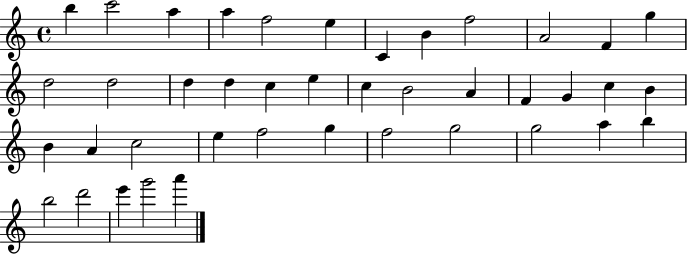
B5/q C6/h A5/q A5/q F5/h E5/q C4/q B4/q F5/h A4/h F4/q G5/q D5/h D5/h D5/q D5/q C5/q E5/q C5/q B4/h A4/q F4/q G4/q C5/q B4/q B4/q A4/q C5/h E5/q F5/h G5/q F5/h G5/h G5/h A5/q B5/q B5/h D6/h E6/q G6/h A6/q